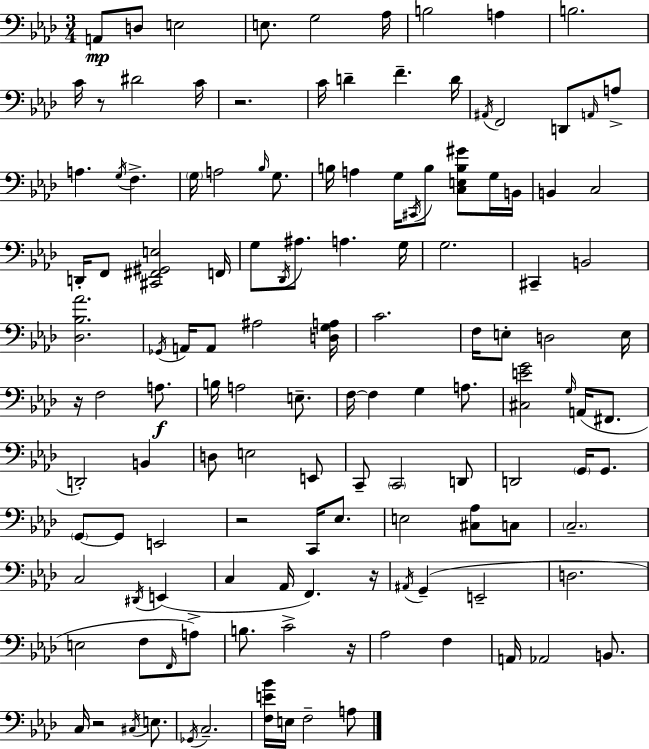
A2/e D3/e E3/h E3/e. G3/h Ab3/s B3/h A3/q B3/h. C4/s R/e D#4/h C4/s R/h. C4/s D4/q F4/q. D4/s {A#2/s} F2/h D2/e {A2/s} A3/e A3/q. {G3/s} F3/q. G3/s A3/h {Bb3/s} G3/e. B3/s A3/q G3/s {C#2/s} B3/e [C3,E3,B3,G#4]/e G3/s B2/s B2/q C3/h D2/s F2/e [C#2,F#2,G#2,E3]/h F2/s G3/e {Db2/s} A#3/e. A3/q. G3/s G3/h. C#2/q B2/h [Db3,Bb3,Ab4]/h. {Gb2/s} A2/s A2/e A#3/h [D3,G3,A3]/s C4/h. F3/s E3/e D3/h E3/s R/s F3/h A3/e. B3/s A3/h E3/e. F3/s F3/q G3/q A3/e. [C#3,E4,G4]/h {G3/s} A2/s F#2/e. D2/h B2/q D3/e E3/h E2/e C2/e C2/h D2/e D2/h G2/s G2/e. G2/e G2/e E2/h R/h C2/s Eb3/e. E3/h [C#3,Ab3]/e C3/e C3/h. C3/h {D#2/s} E2/q C3/q Ab2/s F2/q. R/s {A#2/s} G2/q E2/h D3/h. E3/h F3/e {F2/s} A3/e B3/e. C4/h R/s Ab3/h F3/q A2/s Ab2/h B2/e. C3/s R/h {C#3/s} E3/e. {Gb2/s} C3/h. [F3,E4,Bb4]/s E3/s F3/h A3/e